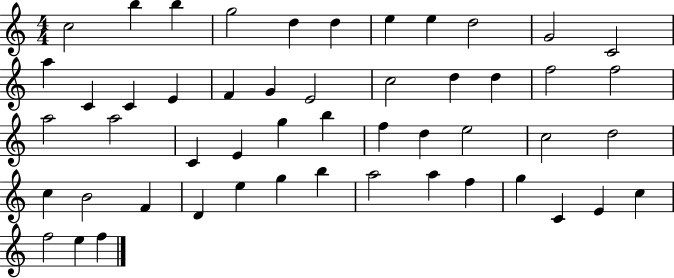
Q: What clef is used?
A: treble